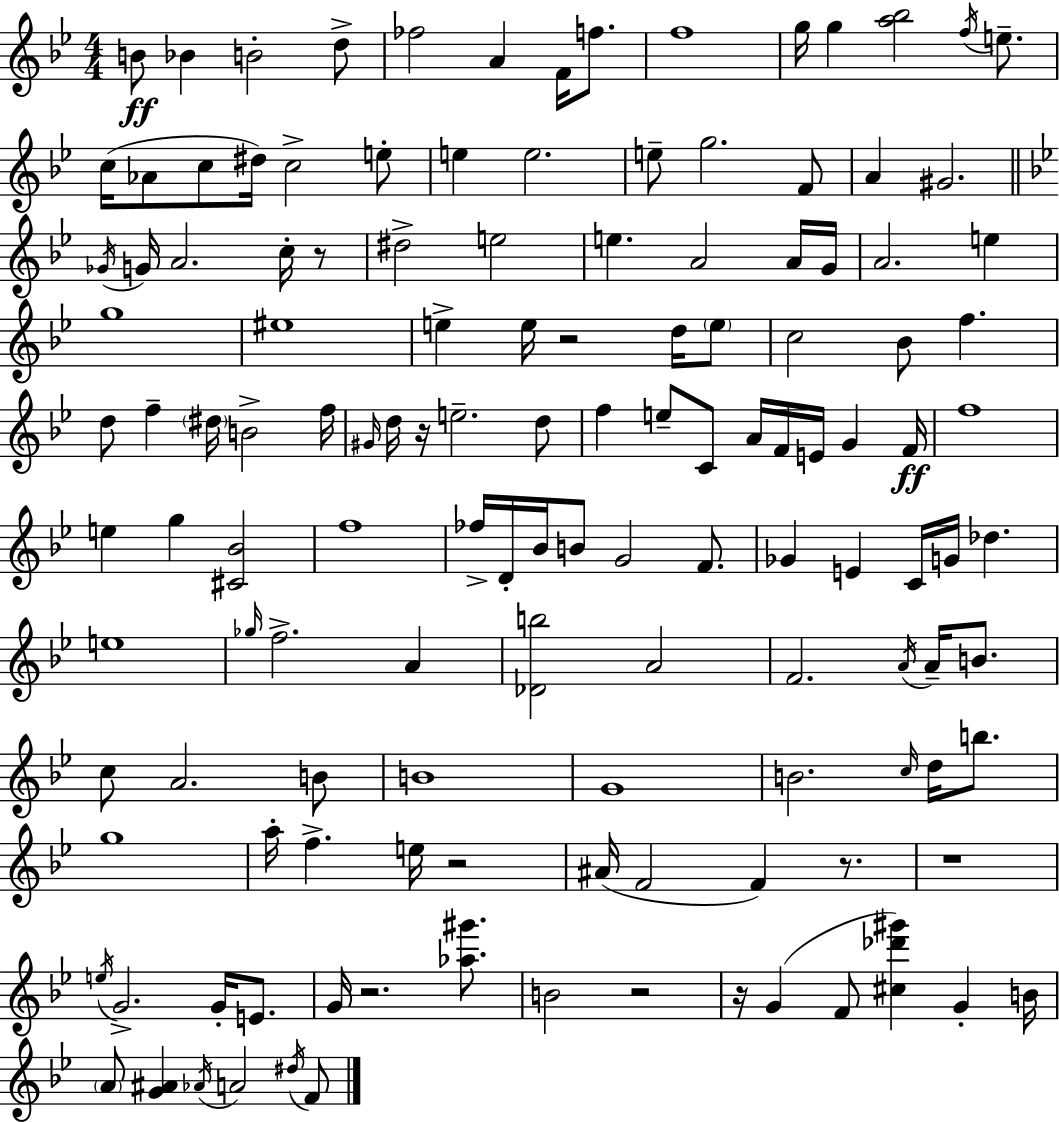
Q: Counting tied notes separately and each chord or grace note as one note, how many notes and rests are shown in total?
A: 134